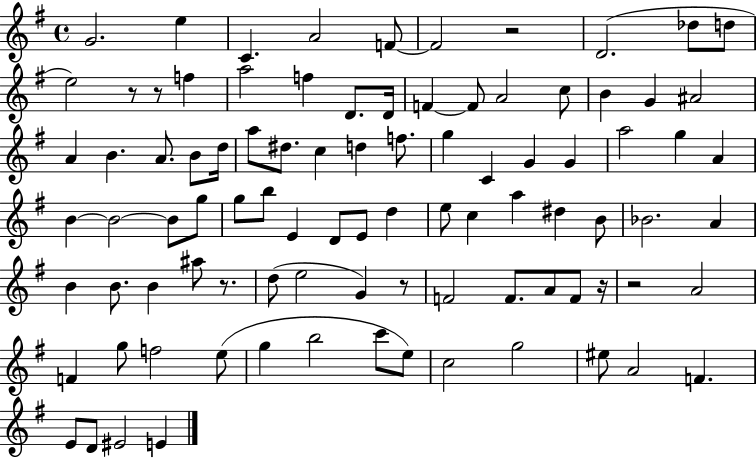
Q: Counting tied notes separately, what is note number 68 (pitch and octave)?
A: A4